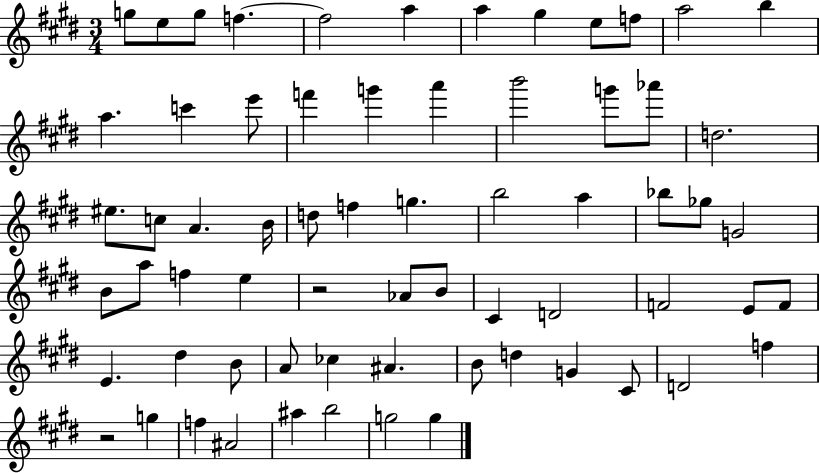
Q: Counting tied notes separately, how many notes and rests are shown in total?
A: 66